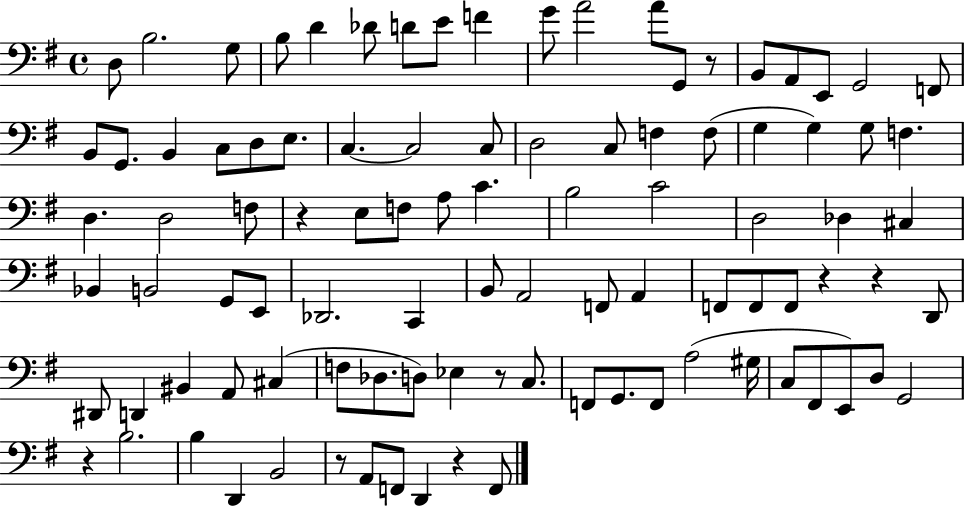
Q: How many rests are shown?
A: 8